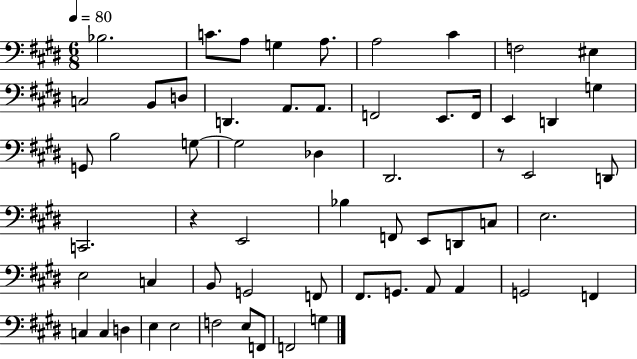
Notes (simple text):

Bb3/h. C4/e. A3/e G3/q A3/e. A3/h C#4/q F3/h E#3/q C3/h B2/e D3/e D2/q. A2/e. A2/e. F2/h E2/e. F2/s E2/q D2/q G3/q G2/e B3/h G3/e G3/h Db3/q D#2/h. R/e E2/h D2/e C2/h. R/q E2/h Bb3/q F2/e E2/e D2/e C3/e E3/h. E3/h C3/q B2/e G2/h F2/e F#2/e. G2/e. A2/e A2/q G2/h F2/q C3/q C3/q D3/q E3/q E3/h F3/h E3/e F2/e F2/h G3/q